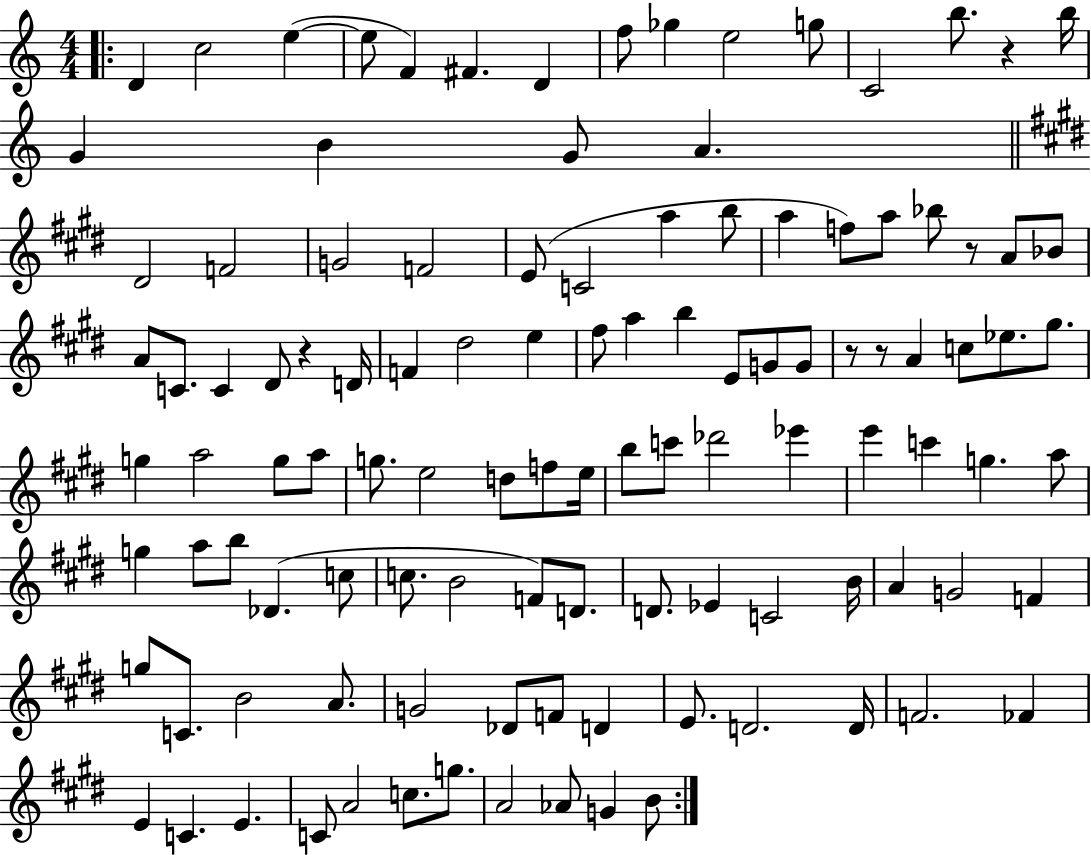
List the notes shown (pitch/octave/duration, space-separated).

D4/q C5/h E5/q E5/e F4/q F#4/q. D4/q F5/e Gb5/q E5/h G5/e C4/h B5/e. R/q B5/s G4/q B4/q G4/e A4/q. D#4/h F4/h G4/h F4/h E4/e C4/h A5/q B5/e A5/q F5/e A5/e Bb5/e R/e A4/e Bb4/e A4/e C4/e. C4/q D#4/e R/q D4/s F4/q D#5/h E5/q F#5/e A5/q B5/q E4/e G4/e G4/e R/e R/e A4/q C5/e Eb5/e. G#5/e. G5/q A5/h G5/e A5/e G5/e. E5/h D5/e F5/e E5/s B5/e C6/e Db6/h Eb6/q E6/q C6/q G5/q. A5/e G5/q A5/e B5/e Db4/q. C5/e C5/e. B4/h F4/e D4/e. D4/e. Eb4/q C4/h B4/s A4/q G4/h F4/q G5/e C4/e. B4/h A4/e. G4/h Db4/e F4/e D4/q E4/e. D4/h. D4/s F4/h. Fb4/q E4/q C4/q. E4/q. C4/e A4/h C5/e. G5/e. A4/h Ab4/e G4/q B4/e